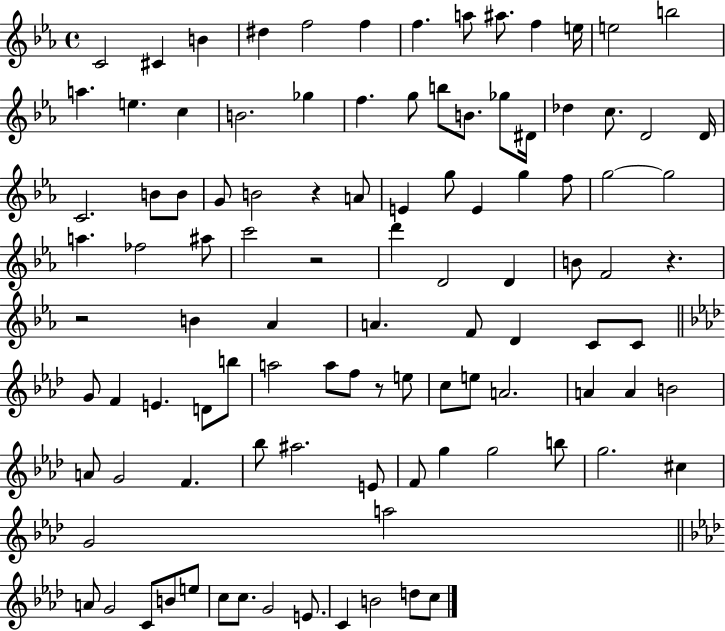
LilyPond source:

{
  \clef treble
  \time 4/4
  \defaultTimeSignature
  \key ees \major
  c'2 cis'4 b'4 | dis''4 f''2 f''4 | f''4. a''8 ais''8. f''4 e''16 | e''2 b''2 | \break a''4. e''4. c''4 | b'2. ges''4 | f''4. g''8 b''8 b'8. ges''8 dis'16 | des''4 c''8. d'2 d'16 | \break c'2. b'8 b'8 | g'8 b'2 r4 a'8 | e'4 g''8 e'4 g''4 f''8 | g''2~ g''2 | \break a''4. fes''2 ais''8 | c'''2 r2 | d'''4 d'2 d'4 | b'8 f'2 r4. | \break r2 b'4 aes'4 | a'4. f'8 d'4 c'8 c'8 | \bar "||" \break \key aes \major g'8 f'4 e'4. d'8 b''8 | a''2 a''8 f''8 r8 e''8 | c''8 e''8 a'2. | a'4 a'4 b'2 | \break a'8 g'2 f'4. | bes''8 ais''2. e'8 | f'8 g''4 g''2 b''8 | g''2. cis''4 | \break g'2 a''2 | \bar "||" \break \key aes \major a'8 g'2 c'8 b'8 e''8 | c''8 c''8. g'2 e'8. | c'4 b'2 d''8 c''8 | \bar "|."
}